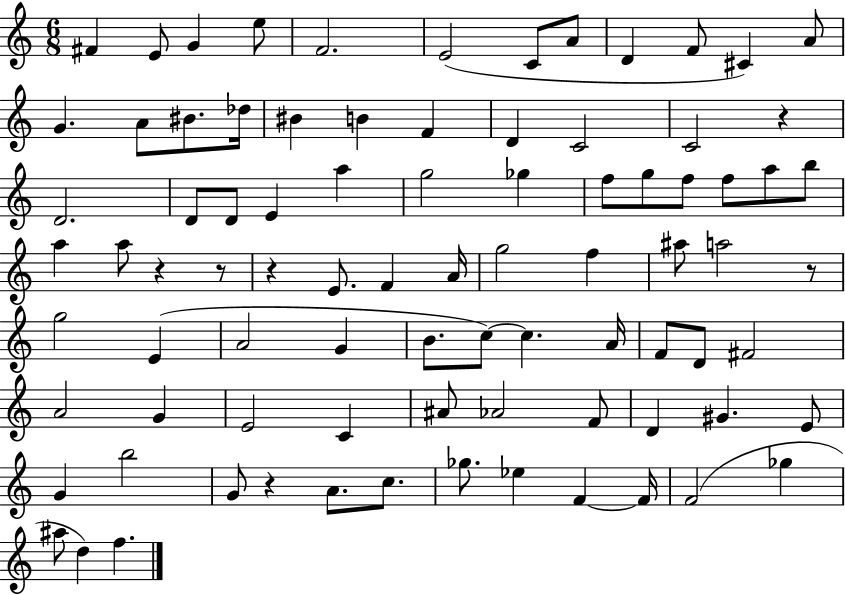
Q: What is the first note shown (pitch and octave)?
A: F#4